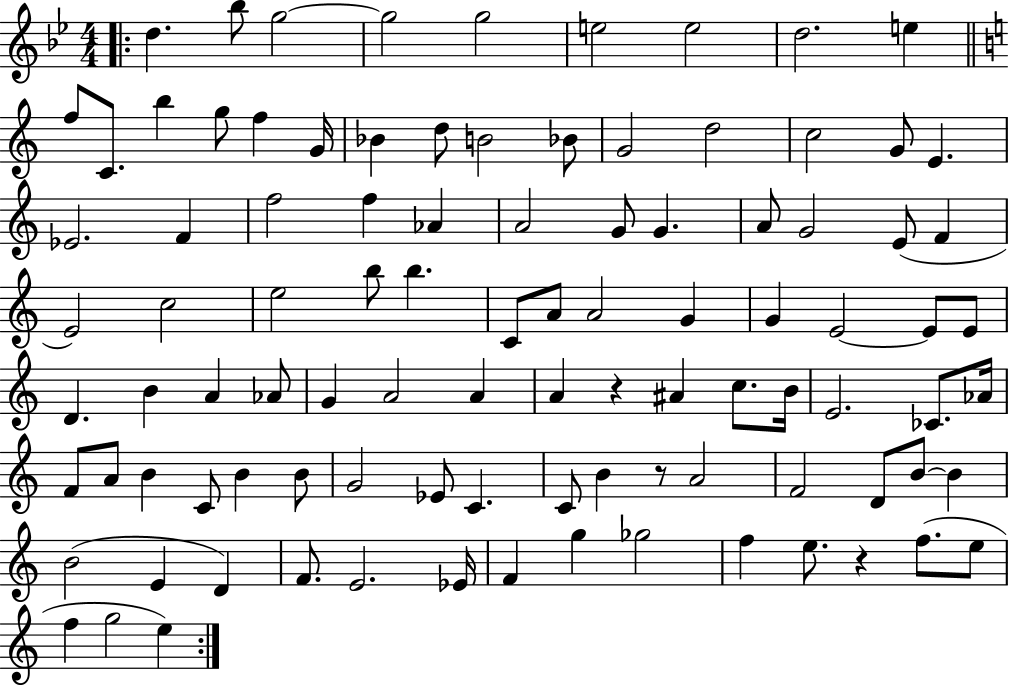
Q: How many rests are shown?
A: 3